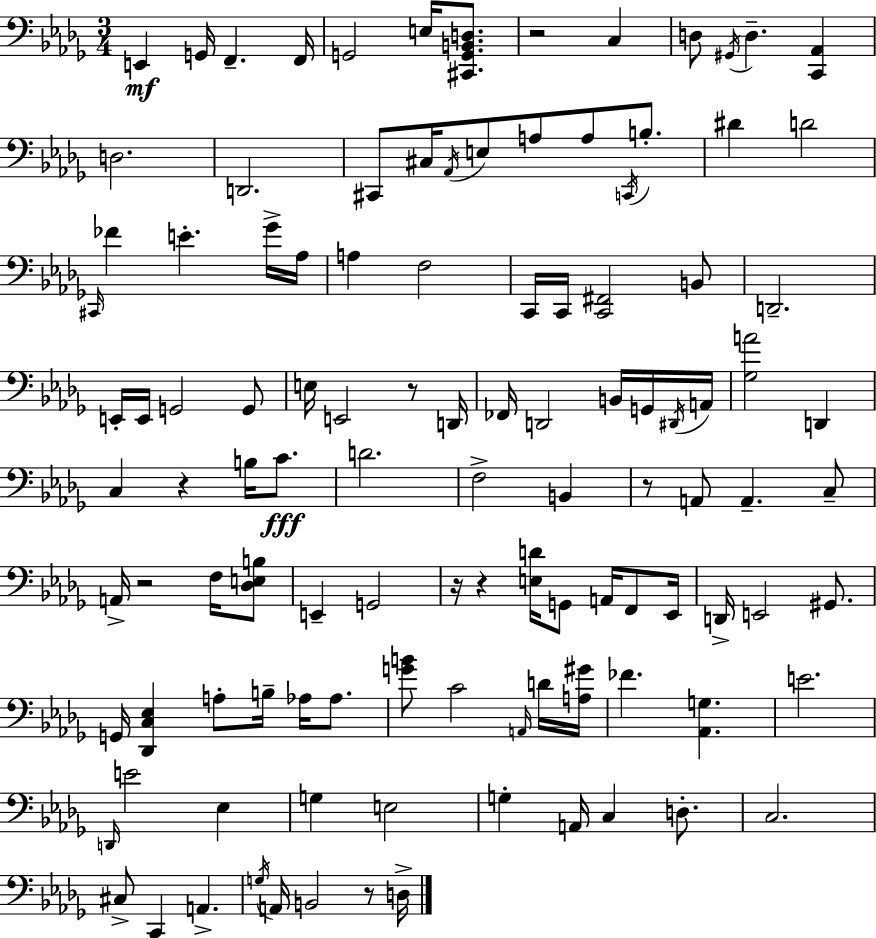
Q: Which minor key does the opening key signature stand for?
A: Bb minor